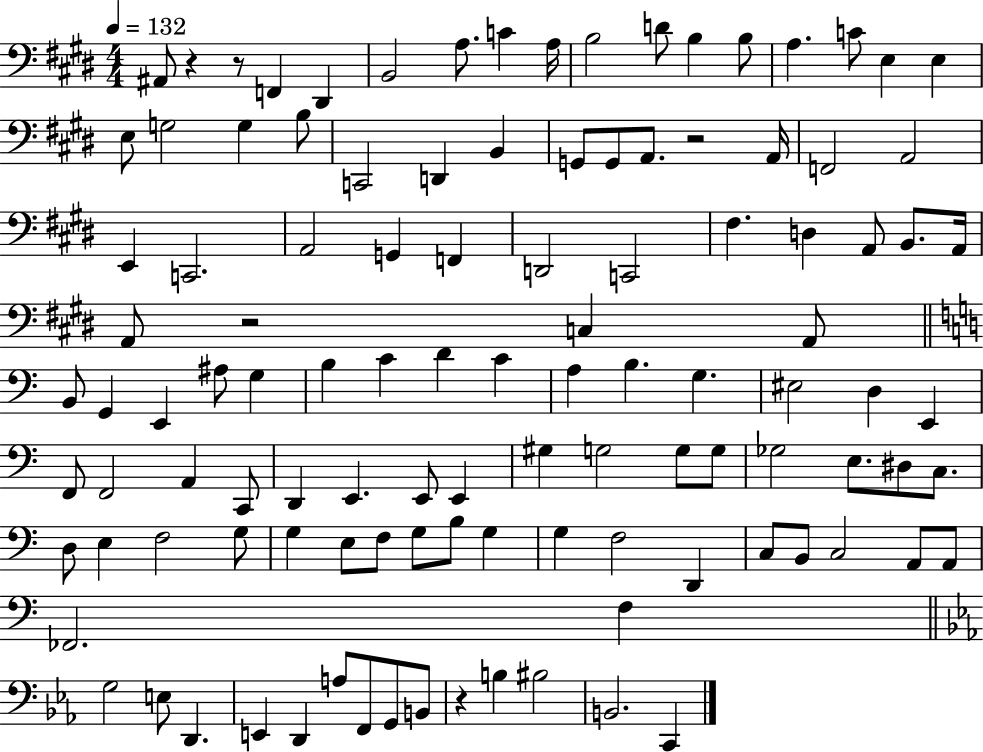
A#2/e R/q R/e F2/q D#2/q B2/h A3/e. C4/q A3/s B3/h D4/e B3/q B3/e A3/q. C4/e E3/q E3/q E3/e G3/h G3/q B3/e C2/h D2/q B2/q G2/e G2/e A2/e. R/h A2/s F2/h A2/h E2/q C2/h. A2/h G2/q F2/q D2/h C2/h F#3/q. D3/q A2/e B2/e. A2/s A2/e R/h C3/q A2/e B2/e G2/q E2/q A#3/e G3/q B3/q C4/q D4/q C4/q A3/q B3/q. G3/q. E#3/h D3/q E2/q F2/e F2/h A2/q C2/e D2/q E2/q. E2/e E2/q G#3/q G3/h G3/e G3/e Gb3/h E3/e. D#3/e C3/e. D3/e E3/q F3/h G3/e G3/q E3/e F3/e G3/e B3/e G3/q G3/q F3/h D2/q C3/e B2/e C3/h A2/e A2/e Fb2/h. F3/q G3/h E3/e D2/q. E2/q D2/q A3/e F2/e G2/e B2/e R/q B3/q B#3/h B2/h. C2/q